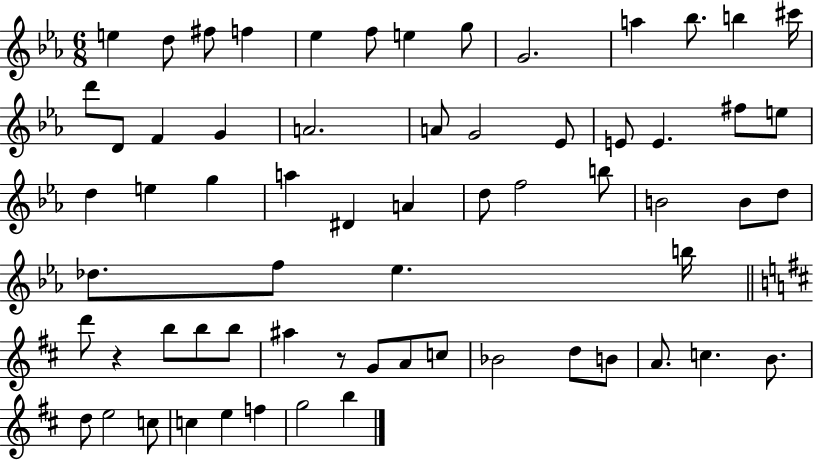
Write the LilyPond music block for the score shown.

{
  \clef treble
  \numericTimeSignature
  \time 6/8
  \key ees \major
  e''4 d''8 fis''8 f''4 | ees''4 f''8 e''4 g''8 | g'2. | a''4 bes''8. b''4 cis'''16 | \break d'''8 d'8 f'4 g'4 | a'2. | a'8 g'2 ees'8 | e'8 e'4. fis''8 e''8 | \break d''4 e''4 g''4 | a''4 dis'4 a'4 | d''8 f''2 b''8 | b'2 b'8 d''8 | \break des''8. f''8 ees''4. b''16 | \bar "||" \break \key d \major d'''8 r4 b''8 b''8 b''8 | ais''4 r8 g'8 a'8 c''8 | bes'2 d''8 b'8 | a'8. c''4. b'8. | \break d''8 e''2 c''8 | c''4 e''4 f''4 | g''2 b''4 | \bar "|."
}